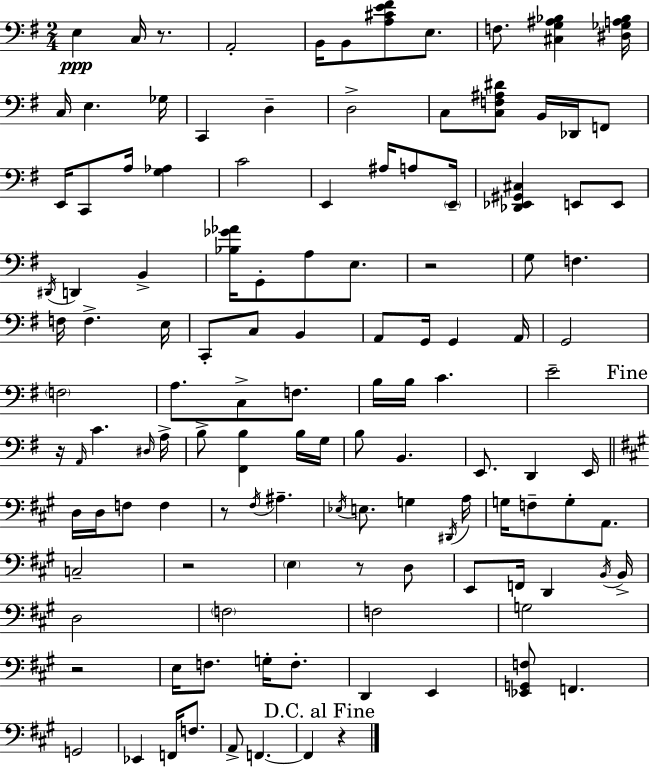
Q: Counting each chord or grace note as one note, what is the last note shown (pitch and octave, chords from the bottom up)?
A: F2